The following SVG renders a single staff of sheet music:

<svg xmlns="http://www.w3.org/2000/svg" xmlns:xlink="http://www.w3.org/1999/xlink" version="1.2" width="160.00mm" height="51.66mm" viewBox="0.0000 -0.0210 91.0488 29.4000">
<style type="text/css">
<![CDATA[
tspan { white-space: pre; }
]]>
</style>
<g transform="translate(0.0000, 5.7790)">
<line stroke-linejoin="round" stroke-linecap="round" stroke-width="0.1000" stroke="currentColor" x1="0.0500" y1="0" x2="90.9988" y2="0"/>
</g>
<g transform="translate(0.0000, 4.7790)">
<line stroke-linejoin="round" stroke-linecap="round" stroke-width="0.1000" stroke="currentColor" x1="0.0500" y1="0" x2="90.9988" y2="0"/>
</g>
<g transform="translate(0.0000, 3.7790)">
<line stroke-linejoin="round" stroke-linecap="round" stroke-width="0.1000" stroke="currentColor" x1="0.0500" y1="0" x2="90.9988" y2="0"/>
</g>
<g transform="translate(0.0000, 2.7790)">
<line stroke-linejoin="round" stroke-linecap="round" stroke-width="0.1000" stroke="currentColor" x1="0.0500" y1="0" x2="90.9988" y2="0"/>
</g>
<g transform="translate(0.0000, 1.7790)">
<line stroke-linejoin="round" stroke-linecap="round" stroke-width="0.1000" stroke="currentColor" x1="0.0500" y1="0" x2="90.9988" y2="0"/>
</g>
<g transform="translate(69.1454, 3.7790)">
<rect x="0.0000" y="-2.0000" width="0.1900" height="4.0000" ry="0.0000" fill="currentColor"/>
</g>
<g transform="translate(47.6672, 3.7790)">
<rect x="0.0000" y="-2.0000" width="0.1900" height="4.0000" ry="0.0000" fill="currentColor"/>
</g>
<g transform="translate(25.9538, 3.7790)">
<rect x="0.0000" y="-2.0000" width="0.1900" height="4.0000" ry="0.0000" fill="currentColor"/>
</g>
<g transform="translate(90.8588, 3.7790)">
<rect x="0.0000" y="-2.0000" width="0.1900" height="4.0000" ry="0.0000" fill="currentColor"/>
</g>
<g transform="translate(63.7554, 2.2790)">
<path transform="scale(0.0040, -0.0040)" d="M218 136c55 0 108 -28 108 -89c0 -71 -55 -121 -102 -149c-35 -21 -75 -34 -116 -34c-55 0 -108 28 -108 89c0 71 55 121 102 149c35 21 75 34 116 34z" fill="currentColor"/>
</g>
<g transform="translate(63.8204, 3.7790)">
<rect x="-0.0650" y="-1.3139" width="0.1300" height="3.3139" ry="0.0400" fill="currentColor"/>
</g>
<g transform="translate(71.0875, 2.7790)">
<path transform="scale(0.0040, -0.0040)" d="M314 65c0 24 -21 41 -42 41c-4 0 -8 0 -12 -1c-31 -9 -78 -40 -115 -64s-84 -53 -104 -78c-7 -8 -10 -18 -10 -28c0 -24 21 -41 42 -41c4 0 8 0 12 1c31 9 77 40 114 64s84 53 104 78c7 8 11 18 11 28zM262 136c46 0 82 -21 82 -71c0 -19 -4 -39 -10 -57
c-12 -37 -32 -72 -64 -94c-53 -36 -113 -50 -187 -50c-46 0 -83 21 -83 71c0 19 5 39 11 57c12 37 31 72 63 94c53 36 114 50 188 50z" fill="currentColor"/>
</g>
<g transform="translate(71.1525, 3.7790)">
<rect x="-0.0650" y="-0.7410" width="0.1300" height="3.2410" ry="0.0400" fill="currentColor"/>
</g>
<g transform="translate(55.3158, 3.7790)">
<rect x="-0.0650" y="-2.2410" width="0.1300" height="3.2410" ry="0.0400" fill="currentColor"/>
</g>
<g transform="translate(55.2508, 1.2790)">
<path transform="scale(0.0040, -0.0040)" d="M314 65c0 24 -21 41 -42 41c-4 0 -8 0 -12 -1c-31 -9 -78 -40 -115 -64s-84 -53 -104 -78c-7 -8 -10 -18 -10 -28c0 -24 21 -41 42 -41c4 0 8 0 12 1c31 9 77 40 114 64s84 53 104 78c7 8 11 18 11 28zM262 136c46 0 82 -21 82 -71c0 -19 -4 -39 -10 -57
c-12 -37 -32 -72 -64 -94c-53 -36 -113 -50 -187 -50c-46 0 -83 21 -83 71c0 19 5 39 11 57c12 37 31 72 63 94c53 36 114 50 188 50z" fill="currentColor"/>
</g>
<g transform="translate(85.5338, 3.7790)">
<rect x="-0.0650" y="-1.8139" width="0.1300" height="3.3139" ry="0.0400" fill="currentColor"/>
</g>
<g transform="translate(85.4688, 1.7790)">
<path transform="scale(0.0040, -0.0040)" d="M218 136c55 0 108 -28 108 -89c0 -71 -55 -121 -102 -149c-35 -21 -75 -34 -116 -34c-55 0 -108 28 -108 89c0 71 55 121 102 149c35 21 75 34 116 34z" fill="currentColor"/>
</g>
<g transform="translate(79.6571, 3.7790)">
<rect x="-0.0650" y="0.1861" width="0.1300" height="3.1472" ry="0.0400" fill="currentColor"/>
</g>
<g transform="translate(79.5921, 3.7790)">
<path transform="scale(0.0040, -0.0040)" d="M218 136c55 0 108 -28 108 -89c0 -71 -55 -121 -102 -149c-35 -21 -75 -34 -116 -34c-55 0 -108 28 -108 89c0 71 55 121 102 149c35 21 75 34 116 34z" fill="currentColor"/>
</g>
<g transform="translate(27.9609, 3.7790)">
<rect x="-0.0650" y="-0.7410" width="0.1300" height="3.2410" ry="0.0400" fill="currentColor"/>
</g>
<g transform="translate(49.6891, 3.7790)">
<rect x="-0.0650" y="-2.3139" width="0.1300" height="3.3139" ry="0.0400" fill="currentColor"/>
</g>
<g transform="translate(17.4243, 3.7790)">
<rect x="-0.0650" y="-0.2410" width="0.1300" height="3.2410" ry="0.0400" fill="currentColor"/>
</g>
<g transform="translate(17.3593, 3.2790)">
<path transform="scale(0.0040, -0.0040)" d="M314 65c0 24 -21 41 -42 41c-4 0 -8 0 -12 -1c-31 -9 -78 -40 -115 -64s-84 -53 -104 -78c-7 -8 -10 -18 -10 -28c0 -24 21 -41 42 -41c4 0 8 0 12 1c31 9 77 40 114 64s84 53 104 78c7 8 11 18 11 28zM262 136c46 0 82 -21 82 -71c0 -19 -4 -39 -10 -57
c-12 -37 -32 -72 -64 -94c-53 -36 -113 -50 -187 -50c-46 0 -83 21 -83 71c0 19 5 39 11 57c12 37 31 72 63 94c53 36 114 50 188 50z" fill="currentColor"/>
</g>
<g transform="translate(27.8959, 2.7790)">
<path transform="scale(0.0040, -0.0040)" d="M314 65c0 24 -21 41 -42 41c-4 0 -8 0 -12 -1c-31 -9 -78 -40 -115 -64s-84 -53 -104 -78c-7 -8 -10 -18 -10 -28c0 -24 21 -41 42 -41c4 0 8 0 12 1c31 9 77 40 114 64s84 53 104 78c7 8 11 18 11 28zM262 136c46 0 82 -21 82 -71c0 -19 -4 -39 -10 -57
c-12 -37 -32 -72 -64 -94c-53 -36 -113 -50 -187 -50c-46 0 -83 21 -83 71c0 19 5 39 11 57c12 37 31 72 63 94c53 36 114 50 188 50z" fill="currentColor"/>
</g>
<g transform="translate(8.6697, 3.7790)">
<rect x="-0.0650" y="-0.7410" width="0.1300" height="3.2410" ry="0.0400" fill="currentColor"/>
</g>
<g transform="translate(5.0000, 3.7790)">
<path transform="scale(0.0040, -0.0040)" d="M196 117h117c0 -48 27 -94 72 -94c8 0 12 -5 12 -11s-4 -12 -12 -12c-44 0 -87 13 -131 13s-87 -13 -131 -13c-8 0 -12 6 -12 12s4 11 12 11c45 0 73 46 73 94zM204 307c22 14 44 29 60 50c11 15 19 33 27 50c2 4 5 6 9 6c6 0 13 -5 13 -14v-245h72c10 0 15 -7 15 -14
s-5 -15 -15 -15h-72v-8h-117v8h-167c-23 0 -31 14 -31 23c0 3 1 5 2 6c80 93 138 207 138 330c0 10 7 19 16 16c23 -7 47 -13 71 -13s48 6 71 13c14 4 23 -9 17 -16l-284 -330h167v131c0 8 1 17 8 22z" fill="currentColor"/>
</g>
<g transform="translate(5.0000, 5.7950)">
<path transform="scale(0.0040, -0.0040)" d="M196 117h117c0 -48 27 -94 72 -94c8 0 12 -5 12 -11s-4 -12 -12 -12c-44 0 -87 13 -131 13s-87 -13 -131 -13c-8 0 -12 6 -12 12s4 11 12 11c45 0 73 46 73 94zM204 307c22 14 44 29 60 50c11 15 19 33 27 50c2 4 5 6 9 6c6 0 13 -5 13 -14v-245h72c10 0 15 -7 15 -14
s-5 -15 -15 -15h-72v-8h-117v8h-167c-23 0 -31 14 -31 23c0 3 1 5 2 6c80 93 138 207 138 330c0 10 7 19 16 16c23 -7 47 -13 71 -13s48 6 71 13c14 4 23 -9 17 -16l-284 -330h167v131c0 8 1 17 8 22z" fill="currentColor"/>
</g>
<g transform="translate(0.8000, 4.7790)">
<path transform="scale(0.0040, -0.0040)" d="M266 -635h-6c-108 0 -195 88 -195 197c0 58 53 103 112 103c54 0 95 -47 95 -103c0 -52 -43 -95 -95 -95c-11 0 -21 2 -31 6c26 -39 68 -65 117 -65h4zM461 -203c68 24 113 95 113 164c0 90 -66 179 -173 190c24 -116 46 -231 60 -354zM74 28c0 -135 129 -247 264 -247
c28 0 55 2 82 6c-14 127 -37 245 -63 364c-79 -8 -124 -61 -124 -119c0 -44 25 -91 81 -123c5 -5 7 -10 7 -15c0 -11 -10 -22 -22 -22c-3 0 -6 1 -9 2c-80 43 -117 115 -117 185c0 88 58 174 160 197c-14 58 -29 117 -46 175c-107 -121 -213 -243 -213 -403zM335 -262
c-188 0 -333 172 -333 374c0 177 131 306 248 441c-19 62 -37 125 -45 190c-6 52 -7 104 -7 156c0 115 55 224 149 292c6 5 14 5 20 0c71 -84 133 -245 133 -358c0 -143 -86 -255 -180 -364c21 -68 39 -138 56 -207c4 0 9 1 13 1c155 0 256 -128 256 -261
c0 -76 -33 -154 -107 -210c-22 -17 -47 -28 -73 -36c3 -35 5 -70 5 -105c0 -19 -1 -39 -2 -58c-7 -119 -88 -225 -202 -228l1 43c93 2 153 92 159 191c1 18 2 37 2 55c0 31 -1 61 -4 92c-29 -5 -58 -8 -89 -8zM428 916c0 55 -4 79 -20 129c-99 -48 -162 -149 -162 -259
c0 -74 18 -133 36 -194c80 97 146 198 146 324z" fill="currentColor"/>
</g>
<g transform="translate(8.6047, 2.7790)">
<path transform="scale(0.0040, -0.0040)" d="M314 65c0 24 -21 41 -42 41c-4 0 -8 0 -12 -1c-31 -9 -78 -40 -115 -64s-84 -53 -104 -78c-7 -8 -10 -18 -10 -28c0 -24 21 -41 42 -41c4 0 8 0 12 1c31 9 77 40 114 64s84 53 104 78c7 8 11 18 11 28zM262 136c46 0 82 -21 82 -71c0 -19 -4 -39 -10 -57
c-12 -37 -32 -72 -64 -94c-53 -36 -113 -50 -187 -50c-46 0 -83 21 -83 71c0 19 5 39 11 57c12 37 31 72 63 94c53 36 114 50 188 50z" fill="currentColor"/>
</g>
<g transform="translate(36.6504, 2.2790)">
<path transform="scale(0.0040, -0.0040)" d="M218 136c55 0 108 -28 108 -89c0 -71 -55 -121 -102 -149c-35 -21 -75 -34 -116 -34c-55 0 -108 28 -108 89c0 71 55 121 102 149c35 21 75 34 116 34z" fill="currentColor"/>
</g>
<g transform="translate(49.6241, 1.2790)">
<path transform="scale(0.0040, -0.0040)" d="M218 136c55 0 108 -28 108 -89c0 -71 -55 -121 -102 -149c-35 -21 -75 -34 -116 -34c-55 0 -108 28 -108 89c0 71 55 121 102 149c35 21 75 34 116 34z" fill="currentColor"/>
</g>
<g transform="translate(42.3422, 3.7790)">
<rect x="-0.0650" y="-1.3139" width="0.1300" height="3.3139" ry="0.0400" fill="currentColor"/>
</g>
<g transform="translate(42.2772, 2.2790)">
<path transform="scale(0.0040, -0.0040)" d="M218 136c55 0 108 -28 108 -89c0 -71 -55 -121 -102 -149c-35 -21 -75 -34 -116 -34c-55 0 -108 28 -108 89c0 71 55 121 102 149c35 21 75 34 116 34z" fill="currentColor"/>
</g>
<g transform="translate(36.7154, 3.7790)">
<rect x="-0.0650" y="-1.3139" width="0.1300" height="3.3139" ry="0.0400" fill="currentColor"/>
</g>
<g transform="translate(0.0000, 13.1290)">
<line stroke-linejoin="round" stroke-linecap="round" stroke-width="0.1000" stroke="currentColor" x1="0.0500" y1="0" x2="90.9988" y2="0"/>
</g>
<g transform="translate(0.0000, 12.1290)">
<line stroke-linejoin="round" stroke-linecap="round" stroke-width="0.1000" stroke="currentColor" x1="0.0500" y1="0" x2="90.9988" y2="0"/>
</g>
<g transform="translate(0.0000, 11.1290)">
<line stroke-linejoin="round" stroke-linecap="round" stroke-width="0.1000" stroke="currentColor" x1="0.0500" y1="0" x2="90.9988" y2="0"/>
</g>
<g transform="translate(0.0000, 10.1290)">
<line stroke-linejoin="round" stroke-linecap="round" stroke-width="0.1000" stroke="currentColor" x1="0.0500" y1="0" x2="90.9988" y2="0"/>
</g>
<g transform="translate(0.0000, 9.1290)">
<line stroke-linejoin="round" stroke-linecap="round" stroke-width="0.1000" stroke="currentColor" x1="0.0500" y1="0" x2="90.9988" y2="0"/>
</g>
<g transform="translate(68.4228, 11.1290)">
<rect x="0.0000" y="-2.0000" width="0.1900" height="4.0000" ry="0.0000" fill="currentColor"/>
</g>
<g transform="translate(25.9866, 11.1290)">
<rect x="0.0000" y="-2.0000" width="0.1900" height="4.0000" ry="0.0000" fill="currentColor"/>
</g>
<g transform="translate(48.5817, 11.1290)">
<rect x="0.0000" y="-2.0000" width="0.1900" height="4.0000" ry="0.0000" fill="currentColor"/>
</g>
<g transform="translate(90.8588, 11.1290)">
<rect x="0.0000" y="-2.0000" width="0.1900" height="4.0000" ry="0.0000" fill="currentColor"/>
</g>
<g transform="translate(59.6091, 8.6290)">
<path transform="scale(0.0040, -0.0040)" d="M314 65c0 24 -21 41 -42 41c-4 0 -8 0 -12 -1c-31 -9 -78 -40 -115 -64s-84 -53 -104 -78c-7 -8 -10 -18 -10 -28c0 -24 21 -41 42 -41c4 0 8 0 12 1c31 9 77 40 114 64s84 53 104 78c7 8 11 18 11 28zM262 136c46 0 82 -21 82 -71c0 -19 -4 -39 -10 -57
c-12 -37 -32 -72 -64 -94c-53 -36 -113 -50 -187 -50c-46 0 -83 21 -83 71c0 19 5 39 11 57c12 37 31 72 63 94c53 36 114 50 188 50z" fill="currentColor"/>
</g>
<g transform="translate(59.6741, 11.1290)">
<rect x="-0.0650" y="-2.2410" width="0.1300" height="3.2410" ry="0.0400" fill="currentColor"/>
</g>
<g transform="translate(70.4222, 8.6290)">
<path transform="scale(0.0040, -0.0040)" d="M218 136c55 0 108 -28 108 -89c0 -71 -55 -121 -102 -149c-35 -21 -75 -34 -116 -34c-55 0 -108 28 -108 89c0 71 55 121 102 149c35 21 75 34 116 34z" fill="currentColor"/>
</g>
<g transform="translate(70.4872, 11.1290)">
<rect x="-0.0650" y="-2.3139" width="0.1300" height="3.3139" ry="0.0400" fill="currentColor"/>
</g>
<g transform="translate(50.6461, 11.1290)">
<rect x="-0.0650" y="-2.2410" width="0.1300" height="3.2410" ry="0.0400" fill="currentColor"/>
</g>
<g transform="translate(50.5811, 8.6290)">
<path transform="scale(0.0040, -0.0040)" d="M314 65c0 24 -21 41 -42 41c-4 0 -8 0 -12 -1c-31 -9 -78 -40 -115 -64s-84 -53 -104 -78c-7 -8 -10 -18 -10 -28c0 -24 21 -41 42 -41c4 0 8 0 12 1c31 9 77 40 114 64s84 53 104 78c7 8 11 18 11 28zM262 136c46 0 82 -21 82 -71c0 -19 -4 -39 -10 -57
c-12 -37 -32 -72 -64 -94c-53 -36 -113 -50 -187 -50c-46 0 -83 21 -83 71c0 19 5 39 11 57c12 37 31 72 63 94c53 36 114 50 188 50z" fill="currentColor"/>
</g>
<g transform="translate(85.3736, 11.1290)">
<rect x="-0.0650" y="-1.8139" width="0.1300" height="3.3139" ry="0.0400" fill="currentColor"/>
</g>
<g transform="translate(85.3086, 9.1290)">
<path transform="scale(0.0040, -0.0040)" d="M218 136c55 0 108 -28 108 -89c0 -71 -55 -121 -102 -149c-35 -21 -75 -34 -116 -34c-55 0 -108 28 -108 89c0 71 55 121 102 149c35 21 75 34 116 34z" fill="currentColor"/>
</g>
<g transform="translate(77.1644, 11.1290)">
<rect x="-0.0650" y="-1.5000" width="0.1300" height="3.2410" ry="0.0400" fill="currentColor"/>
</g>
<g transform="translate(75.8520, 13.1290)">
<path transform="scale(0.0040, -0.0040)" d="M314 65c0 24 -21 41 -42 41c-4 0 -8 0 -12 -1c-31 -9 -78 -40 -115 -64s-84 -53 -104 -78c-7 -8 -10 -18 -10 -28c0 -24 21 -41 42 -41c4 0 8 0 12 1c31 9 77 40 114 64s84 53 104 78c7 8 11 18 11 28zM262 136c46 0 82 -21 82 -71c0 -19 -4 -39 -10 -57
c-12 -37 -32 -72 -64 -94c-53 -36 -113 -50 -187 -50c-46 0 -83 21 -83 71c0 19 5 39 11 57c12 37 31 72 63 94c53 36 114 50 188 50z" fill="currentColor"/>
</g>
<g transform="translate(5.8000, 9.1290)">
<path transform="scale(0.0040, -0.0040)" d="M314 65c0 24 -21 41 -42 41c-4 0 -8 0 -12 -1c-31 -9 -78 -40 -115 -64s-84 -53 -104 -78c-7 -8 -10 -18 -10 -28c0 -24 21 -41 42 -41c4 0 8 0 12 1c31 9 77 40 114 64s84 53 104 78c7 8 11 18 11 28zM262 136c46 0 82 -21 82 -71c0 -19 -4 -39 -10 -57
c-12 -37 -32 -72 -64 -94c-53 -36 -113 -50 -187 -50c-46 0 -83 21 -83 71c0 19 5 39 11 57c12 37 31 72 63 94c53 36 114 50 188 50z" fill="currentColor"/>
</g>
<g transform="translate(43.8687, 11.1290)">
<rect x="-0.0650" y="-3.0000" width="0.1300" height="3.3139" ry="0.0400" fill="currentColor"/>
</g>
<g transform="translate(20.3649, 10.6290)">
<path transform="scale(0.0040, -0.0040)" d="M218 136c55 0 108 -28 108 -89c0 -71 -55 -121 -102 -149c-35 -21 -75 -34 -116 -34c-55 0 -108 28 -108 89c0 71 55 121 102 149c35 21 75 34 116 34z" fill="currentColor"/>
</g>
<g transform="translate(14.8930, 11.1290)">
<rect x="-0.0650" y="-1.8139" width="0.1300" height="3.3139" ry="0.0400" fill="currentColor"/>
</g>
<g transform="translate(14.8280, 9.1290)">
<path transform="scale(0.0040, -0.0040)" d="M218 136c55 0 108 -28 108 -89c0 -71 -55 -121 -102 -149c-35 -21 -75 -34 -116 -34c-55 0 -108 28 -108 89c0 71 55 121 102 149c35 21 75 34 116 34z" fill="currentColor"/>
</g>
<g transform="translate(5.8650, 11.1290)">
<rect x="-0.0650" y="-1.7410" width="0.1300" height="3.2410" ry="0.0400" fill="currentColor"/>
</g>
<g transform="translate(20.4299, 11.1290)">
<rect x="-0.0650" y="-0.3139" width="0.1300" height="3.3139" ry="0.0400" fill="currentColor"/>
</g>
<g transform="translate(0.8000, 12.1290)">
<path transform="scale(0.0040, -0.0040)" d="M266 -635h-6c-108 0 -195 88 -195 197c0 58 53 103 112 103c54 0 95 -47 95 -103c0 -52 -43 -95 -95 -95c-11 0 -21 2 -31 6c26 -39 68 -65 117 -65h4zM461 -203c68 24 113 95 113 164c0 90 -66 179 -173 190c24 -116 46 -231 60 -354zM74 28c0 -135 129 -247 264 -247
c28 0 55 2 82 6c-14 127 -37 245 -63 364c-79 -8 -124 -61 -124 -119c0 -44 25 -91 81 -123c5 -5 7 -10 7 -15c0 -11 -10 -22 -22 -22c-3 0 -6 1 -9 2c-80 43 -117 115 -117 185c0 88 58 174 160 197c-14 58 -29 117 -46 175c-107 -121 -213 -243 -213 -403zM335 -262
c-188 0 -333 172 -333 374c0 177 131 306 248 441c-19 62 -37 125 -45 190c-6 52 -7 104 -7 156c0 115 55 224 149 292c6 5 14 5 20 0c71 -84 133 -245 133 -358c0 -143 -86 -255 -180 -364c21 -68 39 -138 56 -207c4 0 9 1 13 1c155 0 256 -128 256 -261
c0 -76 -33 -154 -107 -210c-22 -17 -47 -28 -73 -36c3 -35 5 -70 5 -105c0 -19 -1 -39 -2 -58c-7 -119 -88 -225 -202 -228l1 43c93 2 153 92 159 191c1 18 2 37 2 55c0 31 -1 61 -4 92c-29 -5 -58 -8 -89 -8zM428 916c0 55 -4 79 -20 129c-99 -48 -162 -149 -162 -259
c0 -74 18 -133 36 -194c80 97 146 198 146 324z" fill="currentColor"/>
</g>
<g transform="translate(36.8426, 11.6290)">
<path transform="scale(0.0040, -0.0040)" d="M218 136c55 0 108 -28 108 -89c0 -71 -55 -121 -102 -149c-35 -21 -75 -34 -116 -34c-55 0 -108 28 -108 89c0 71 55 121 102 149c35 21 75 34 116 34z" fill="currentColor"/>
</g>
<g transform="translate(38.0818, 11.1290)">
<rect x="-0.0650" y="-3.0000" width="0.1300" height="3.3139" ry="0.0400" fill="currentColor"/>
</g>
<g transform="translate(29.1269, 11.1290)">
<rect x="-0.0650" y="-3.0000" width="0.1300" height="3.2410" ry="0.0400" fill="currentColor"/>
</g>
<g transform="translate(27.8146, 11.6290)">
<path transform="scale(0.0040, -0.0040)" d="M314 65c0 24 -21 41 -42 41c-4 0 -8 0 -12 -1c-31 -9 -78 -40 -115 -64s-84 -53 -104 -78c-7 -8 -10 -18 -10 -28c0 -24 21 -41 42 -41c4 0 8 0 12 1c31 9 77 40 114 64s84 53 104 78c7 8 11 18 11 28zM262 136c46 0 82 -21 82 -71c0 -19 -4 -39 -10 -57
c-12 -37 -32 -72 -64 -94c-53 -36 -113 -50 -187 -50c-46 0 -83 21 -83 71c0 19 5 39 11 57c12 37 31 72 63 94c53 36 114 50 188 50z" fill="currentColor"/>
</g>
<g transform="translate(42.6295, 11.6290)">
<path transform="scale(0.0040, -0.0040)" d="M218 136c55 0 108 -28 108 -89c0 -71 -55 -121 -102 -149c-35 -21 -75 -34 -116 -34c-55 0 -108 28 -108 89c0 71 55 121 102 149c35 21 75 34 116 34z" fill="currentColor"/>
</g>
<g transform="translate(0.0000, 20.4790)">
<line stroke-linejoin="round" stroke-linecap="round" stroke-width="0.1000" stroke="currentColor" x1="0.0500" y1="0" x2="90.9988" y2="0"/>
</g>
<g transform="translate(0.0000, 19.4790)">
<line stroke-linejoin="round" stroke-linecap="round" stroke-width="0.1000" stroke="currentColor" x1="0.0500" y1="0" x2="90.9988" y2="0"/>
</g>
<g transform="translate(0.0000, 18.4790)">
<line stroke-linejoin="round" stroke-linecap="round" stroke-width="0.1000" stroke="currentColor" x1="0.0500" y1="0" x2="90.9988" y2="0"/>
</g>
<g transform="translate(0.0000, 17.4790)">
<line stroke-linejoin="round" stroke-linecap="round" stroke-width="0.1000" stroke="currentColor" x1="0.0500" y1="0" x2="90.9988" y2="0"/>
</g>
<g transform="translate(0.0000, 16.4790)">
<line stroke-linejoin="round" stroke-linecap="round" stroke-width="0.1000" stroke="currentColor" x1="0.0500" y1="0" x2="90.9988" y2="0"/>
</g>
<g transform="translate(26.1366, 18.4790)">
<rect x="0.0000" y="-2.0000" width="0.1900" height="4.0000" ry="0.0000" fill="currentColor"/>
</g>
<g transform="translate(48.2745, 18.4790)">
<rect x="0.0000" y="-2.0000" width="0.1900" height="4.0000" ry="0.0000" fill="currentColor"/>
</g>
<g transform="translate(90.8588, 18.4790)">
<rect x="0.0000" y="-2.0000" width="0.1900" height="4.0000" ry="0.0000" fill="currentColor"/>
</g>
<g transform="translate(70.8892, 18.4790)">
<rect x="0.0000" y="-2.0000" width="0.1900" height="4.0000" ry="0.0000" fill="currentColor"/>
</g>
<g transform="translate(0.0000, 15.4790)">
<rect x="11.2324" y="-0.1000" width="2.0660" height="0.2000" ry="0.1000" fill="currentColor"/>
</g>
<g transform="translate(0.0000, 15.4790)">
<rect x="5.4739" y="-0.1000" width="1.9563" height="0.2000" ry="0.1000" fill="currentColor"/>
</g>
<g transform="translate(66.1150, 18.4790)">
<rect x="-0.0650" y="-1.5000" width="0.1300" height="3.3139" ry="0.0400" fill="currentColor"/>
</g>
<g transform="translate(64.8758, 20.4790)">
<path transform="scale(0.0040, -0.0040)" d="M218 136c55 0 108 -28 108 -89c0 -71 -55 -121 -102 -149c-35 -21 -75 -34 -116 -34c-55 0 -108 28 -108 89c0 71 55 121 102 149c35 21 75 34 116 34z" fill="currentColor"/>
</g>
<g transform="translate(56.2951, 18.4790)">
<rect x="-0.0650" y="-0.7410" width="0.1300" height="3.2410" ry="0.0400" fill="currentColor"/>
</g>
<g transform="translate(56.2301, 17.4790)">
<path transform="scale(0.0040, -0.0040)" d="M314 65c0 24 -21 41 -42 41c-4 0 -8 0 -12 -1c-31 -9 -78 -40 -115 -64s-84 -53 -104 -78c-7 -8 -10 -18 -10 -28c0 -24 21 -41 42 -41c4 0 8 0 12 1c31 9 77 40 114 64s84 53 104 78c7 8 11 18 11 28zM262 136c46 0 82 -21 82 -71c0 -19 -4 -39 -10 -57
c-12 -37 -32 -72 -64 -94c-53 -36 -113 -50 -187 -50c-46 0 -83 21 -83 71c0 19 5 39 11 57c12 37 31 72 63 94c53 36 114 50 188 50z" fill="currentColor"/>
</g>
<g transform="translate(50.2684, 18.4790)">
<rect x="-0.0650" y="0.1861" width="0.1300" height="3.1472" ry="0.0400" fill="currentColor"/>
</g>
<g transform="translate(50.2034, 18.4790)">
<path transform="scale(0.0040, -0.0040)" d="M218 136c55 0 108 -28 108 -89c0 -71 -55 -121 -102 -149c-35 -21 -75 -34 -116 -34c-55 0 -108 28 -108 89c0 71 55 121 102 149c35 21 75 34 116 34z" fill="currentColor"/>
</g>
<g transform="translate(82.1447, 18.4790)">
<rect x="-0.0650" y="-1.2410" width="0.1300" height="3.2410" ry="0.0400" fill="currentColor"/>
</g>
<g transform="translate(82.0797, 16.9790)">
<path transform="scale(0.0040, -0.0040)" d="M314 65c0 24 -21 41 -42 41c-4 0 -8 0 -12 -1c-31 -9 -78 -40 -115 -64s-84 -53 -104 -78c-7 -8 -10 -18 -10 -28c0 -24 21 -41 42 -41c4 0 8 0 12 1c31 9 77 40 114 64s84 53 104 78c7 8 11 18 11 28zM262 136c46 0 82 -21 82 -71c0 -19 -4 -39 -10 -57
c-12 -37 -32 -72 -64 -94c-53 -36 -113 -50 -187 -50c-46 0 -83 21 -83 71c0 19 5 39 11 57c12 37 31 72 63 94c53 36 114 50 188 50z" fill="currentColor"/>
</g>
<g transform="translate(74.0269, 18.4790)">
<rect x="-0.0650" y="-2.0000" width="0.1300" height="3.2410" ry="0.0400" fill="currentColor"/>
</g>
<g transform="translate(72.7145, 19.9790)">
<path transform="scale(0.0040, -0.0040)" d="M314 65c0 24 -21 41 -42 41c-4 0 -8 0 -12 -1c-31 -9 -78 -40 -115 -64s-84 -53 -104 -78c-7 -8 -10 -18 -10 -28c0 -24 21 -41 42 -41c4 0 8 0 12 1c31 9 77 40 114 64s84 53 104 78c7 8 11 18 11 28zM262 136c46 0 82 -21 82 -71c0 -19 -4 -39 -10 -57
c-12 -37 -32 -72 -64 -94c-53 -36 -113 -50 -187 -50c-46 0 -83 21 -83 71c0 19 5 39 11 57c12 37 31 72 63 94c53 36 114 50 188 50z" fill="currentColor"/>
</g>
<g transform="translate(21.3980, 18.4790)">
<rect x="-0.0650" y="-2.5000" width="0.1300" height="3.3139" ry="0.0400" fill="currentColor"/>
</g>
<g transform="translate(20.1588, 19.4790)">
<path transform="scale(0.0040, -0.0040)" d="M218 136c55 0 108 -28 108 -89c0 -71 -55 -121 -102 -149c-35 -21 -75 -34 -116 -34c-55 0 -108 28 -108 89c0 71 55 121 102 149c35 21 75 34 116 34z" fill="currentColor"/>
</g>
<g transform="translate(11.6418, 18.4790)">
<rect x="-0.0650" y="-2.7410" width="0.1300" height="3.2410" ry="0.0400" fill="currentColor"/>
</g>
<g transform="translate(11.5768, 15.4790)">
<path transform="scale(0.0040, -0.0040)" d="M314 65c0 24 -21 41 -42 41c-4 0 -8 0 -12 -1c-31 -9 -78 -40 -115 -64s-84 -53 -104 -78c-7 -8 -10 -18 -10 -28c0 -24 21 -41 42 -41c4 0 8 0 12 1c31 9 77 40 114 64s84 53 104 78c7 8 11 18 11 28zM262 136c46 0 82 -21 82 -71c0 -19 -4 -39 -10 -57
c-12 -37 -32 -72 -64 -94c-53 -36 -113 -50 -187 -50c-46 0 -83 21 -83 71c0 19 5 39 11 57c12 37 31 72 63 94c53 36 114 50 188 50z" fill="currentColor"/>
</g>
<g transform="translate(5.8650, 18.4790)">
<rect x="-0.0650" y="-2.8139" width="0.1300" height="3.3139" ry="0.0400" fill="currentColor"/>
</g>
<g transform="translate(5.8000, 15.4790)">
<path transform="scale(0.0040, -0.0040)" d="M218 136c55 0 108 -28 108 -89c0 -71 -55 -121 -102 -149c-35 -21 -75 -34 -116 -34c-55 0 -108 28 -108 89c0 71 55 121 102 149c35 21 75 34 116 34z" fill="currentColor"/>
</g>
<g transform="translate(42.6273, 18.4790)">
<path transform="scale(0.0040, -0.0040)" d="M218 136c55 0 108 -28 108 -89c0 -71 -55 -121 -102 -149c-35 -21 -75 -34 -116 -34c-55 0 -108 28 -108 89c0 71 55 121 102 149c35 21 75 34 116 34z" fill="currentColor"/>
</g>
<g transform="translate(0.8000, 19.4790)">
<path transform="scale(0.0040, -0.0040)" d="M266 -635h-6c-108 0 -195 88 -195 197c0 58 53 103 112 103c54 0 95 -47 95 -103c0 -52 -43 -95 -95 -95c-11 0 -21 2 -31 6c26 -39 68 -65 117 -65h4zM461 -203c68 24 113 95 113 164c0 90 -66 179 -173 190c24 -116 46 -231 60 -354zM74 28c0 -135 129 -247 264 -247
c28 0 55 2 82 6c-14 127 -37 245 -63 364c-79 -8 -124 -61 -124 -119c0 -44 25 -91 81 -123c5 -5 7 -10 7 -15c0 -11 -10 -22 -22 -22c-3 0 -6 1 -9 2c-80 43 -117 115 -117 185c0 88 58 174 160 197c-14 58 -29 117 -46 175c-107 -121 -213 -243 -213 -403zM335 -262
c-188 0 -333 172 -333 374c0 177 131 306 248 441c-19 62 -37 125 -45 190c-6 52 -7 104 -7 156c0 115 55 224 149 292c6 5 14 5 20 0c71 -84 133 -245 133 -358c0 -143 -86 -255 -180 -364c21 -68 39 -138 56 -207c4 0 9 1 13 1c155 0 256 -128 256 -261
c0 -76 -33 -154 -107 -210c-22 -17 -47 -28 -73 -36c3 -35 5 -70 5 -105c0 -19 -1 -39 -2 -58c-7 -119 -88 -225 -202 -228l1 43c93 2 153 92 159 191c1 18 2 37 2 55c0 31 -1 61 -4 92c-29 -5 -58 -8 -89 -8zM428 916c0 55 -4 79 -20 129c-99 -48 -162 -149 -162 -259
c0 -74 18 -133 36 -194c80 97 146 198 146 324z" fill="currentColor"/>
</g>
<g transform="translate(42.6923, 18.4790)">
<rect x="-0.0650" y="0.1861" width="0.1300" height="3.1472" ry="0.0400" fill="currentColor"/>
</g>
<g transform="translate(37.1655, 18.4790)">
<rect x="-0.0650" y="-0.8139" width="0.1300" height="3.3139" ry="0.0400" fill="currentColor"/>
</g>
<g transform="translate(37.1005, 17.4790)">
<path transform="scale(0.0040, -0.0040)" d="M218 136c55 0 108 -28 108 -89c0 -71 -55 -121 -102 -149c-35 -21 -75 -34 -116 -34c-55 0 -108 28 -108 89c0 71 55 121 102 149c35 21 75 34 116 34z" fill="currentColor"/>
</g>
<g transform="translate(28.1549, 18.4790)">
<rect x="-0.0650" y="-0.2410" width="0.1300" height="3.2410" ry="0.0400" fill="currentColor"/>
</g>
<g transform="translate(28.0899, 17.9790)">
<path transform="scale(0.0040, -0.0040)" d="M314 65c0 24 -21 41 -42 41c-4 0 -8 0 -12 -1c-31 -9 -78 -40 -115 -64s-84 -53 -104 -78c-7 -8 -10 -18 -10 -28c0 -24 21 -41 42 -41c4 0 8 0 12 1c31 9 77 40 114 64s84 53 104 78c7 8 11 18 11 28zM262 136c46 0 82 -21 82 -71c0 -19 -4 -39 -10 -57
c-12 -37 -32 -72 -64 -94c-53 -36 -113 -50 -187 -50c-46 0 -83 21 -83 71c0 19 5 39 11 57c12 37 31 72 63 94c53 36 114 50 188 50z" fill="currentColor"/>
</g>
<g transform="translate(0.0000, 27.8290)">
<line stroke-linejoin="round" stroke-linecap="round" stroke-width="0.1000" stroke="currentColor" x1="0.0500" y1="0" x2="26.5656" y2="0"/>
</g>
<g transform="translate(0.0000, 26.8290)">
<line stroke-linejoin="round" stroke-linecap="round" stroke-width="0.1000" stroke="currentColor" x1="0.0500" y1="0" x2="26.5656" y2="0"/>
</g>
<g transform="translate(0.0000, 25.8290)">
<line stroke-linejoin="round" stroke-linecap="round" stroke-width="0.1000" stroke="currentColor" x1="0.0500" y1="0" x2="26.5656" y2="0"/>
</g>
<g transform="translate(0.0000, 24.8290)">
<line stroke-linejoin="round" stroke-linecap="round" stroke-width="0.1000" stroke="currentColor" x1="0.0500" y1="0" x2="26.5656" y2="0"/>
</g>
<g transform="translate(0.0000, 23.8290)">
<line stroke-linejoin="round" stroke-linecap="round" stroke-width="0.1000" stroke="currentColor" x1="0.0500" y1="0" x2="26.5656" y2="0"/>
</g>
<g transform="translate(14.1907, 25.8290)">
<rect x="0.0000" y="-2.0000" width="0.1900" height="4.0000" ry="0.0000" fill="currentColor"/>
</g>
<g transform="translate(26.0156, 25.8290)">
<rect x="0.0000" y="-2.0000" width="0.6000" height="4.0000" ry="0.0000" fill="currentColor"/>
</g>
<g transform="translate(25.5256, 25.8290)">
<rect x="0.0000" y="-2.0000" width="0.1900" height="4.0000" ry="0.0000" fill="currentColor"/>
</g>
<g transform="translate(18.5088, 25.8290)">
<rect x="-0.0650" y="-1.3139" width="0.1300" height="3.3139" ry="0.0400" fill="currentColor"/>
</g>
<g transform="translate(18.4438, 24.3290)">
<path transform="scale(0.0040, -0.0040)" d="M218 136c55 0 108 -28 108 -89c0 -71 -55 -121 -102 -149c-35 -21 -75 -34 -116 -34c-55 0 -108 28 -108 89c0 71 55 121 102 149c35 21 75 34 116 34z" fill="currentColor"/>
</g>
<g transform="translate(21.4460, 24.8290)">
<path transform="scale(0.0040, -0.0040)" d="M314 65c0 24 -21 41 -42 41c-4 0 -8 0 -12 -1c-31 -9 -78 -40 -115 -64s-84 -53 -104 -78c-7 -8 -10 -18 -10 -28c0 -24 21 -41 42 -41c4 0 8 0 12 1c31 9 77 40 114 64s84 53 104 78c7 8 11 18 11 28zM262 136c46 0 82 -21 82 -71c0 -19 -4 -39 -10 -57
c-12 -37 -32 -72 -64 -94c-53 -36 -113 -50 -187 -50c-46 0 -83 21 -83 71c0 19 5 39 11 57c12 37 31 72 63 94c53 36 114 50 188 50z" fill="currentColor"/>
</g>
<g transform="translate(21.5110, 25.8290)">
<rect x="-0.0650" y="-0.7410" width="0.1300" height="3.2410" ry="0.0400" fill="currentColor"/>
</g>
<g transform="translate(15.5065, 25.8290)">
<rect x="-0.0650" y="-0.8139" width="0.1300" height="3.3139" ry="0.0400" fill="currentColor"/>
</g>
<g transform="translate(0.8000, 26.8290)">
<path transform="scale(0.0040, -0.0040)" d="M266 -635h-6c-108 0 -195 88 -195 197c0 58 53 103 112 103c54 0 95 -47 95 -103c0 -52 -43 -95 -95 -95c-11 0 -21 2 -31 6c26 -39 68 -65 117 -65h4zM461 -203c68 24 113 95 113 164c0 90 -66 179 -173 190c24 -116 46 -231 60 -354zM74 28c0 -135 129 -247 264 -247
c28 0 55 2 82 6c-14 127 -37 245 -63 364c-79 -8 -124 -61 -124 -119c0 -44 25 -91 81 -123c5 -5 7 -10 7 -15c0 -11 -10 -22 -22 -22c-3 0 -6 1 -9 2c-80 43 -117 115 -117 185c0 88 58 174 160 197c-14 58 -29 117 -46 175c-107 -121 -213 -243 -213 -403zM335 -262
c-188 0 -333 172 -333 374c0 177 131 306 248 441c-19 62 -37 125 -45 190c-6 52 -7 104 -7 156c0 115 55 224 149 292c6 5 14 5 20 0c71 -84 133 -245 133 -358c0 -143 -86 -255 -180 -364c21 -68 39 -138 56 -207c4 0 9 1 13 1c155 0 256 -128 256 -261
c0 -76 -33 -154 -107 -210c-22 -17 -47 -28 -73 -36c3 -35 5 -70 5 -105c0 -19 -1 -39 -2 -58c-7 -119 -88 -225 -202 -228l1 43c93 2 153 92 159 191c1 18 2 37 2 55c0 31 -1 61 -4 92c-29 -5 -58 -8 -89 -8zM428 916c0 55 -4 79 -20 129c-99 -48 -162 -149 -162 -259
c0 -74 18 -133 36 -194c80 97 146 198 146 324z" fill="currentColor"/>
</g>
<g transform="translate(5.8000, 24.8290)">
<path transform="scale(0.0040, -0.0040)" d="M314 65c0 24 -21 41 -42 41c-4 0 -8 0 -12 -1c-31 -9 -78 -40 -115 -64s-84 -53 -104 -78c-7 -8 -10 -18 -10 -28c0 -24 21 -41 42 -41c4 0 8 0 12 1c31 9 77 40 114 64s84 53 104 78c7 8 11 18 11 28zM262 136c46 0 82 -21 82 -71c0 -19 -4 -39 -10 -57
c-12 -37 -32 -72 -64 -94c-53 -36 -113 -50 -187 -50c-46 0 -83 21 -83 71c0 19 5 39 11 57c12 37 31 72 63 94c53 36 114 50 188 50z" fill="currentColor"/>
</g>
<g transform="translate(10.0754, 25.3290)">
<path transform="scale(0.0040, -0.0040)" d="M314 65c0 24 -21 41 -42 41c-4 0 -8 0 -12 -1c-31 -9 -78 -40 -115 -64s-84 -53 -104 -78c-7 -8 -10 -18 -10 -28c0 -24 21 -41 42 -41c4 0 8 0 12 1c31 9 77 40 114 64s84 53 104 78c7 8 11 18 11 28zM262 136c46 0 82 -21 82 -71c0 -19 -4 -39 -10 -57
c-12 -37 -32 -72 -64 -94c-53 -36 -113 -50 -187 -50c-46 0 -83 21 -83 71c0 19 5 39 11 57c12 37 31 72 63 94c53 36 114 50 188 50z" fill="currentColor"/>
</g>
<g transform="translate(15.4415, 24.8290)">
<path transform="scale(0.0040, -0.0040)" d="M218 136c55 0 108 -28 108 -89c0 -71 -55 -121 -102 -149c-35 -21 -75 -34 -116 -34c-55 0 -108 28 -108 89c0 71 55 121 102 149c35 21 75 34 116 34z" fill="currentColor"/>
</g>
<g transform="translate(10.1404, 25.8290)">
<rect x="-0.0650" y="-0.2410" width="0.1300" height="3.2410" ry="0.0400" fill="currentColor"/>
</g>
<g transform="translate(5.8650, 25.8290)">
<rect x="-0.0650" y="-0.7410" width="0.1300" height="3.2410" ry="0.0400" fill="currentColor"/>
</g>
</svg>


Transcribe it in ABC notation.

X:1
T:
M:4/4
L:1/8
K:C
d4 c4 | d4 e2 e2 | g2 g4 e2 | d4 B2 f2 |
f4 f2 c2 | A4 A2 A2 | g4 g4 | g2 E4 f2 |
a2 a4 G2 | c4 d2 B2 | B2 d4 E2 | F4 e4 |
d4 c4 | d2 e2 d4 |]